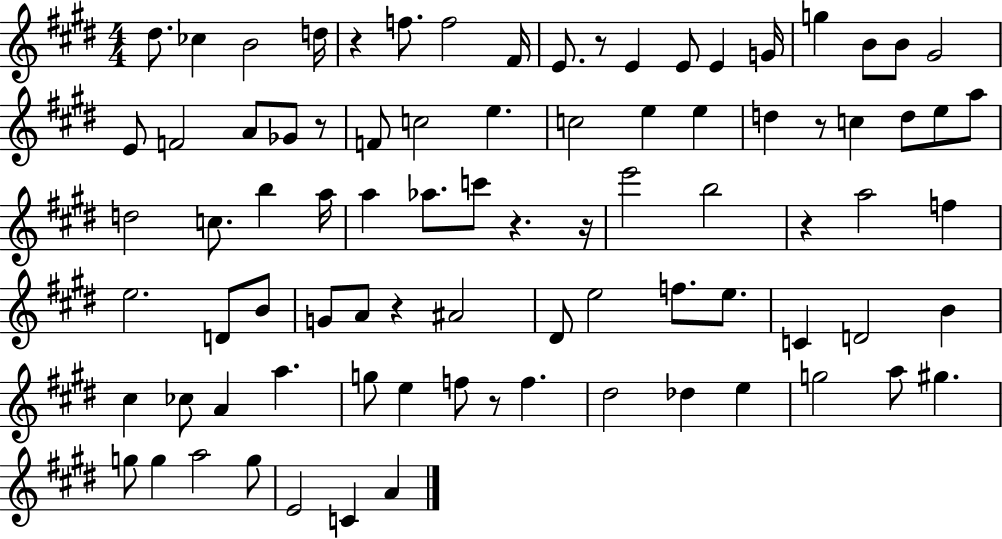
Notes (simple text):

D#5/e. Cb5/q B4/h D5/s R/q F5/e. F5/h F#4/s E4/e. R/e E4/q E4/e E4/q G4/s G5/q B4/e B4/e G#4/h E4/e F4/h A4/e Gb4/e R/e F4/e C5/h E5/q. C5/h E5/q E5/q D5/q R/e C5/q D5/e E5/e A5/e D5/h C5/e. B5/q A5/s A5/q Ab5/e. C6/e R/q. R/s E6/h B5/h R/q A5/h F5/q E5/h. D4/e B4/e G4/e A4/e R/q A#4/h D#4/e E5/h F5/e. E5/e. C4/q D4/h B4/q C#5/q Cb5/e A4/q A5/q. G5/e E5/q F5/e R/e F5/q. D#5/h Db5/q E5/q G5/h A5/e G#5/q. G5/e G5/q A5/h G5/e E4/h C4/q A4/q